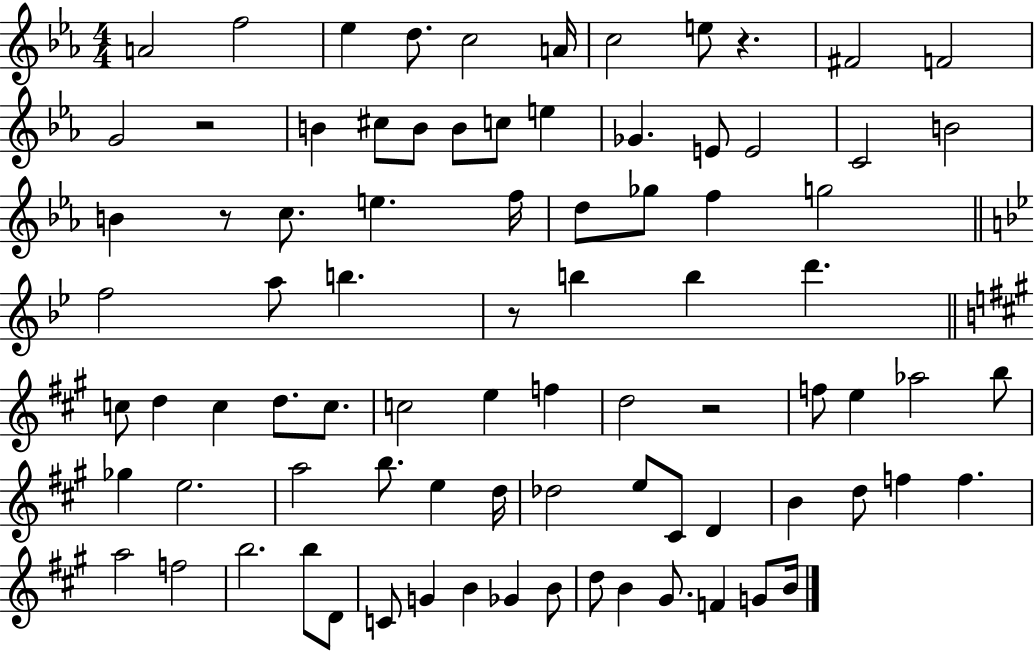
A4/h F5/h Eb5/q D5/e. C5/h A4/s C5/h E5/e R/q. F#4/h F4/h G4/h R/h B4/q C#5/e B4/e B4/e C5/e E5/q Gb4/q. E4/e E4/h C4/h B4/h B4/q R/e C5/e. E5/q. F5/s D5/e Gb5/e F5/q G5/h F5/h A5/e B5/q. R/e B5/q B5/q D6/q. C5/e D5/q C5/q D5/e. C5/e. C5/h E5/q F5/q D5/h R/h F5/e E5/q Ab5/h B5/e Gb5/q E5/h. A5/h B5/e. E5/q D5/s Db5/h E5/e C#4/e D4/q B4/q D5/e F5/q F5/q. A5/h F5/h B5/h. B5/e D4/e C4/e G4/q B4/q Gb4/q B4/e D5/e B4/q G#4/e. F4/q G4/e B4/s